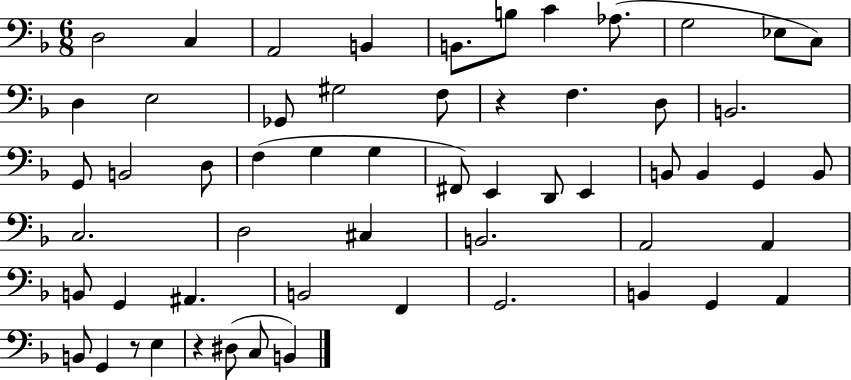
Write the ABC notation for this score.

X:1
T:
M:6/8
L:1/8
K:F clef=bass
D,4 C,2 | A,,4 =B,,2 | =B,,3/2 =B, C2 (_A,3/2 | G,4 _E, C,) |
D,2 E,4 | _G,, ^G,4 F, | z2 F,3 D, | =B,,6 |
G,, =B,,4 D, | (F,2 G,2 G,2 | ^F,,) E,,2 D,, E,,2 | =B,, =B,,2 G,,2 =B,, |
C,6 | D,4 ^C,2 | =B,,6 | A,,4 A,,2 |
=B,, G,,2 ^A,,3 | =B,,4 F,,2 | G,,6 | =B,,2 G,,2 A,,2 |
=B,, G,,2 z E,2 | z2 (^D, C, =B,,2) |]